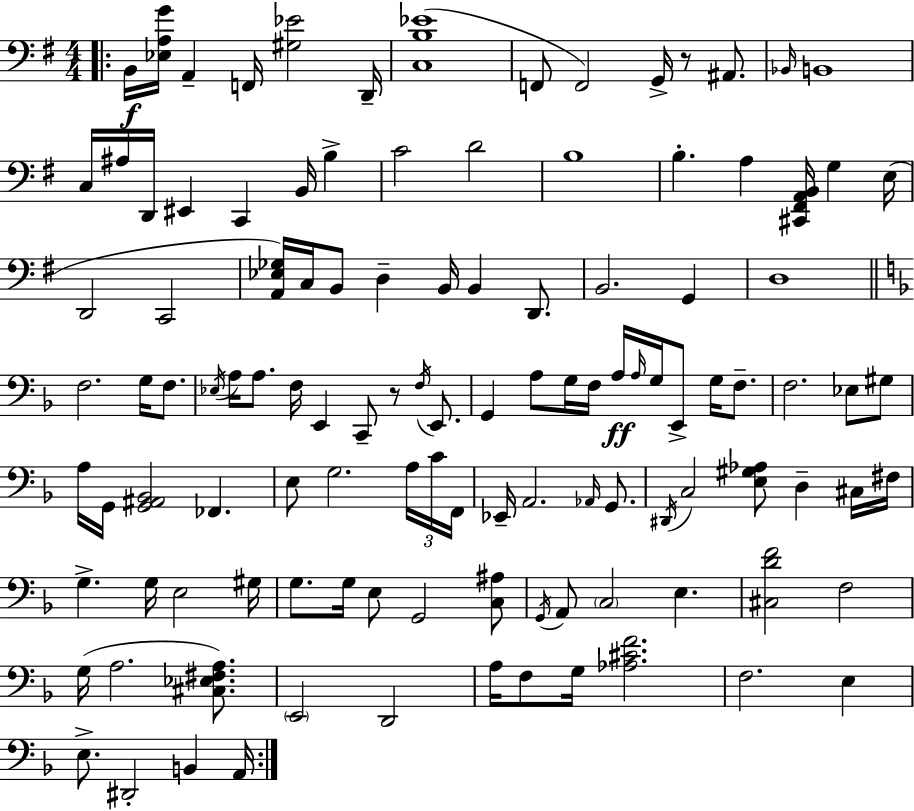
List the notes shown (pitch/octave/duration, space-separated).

B2/s [Eb3,A3,G4]/s A2/q F2/s [G#3,Eb4]/h D2/s [C3,B3,Eb4]/w F2/e F2/h G2/s R/e A#2/e. {Bb2/s} B2/w C3/s A#3/s D2/s E#2/q C2/q B2/s B3/q C4/h D4/h B3/w B3/q. A3/q [C#2,F#2,A2,B2]/s G3/q E3/s D2/h C2/h [A2,Eb3,Gb3]/s C3/s B2/e D3/q B2/s B2/q D2/e. B2/h. G2/q D3/w F3/h. G3/s F3/e. {Eb3/s} A3/s A3/e. F3/s E2/q C2/e R/e {F3/s} E2/e. G2/q A3/e G3/s F3/s A3/s {A3/s} G3/s E2/e G3/s F3/e. F3/h. Eb3/e G#3/e A3/s G2/s [G2,A#2,Bb2]/h Fb2/q. E3/e G3/h. 3(A3/s C4/s F2/s) Eb2/s A2/h. {Ab2/s} G2/e. {D#2/s} C3/h [E3,G#3,Ab3]/e D3/q C#3/s F#3/s G3/q. G3/s E3/h G#3/s G3/e. G3/s E3/e G2/h [C3,A#3]/e {G2/s} A2/e C3/h E3/q. [C#3,D4,F4]/h F3/h G3/s A3/h. [C#3,Eb3,F#3,A3]/e. E2/h D2/h A3/s F3/e G3/s [Ab3,C#4,F4]/h. F3/h. E3/q E3/e. D#2/h B2/q A2/s